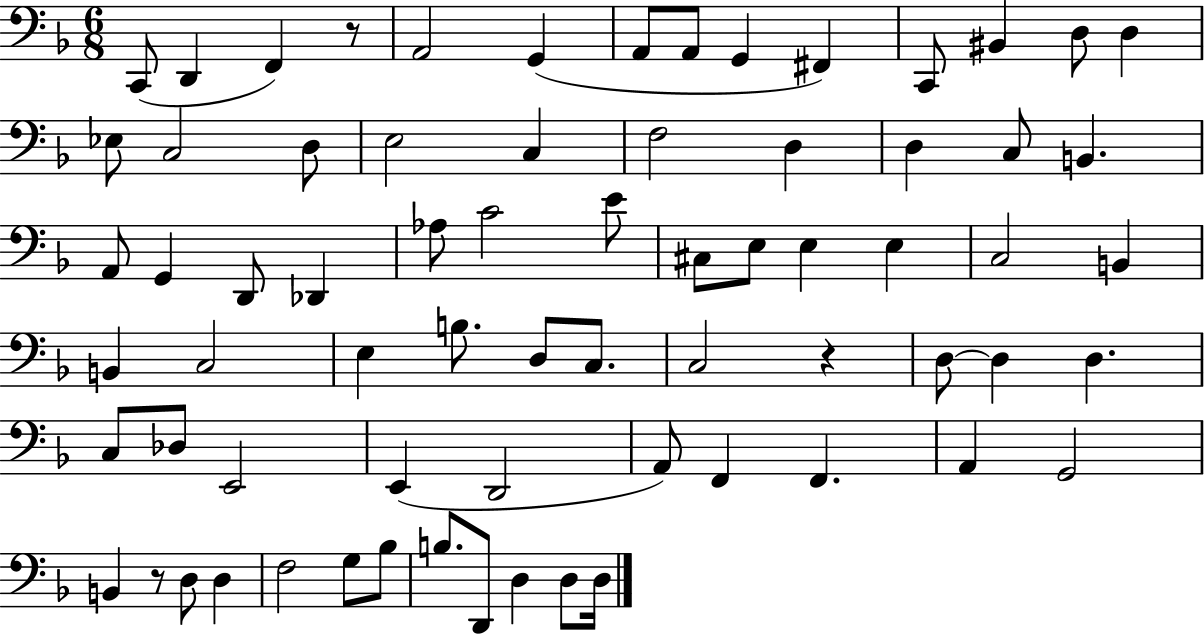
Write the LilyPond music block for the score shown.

{
  \clef bass
  \numericTimeSignature
  \time 6/8
  \key f \major
  c,8( d,4 f,4) r8 | a,2 g,4( | a,8 a,8 g,4 fis,4) | c,8 bis,4 d8 d4 | \break ees8 c2 d8 | e2 c4 | f2 d4 | d4 c8 b,4. | \break a,8 g,4 d,8 des,4 | aes8 c'2 e'8 | cis8 e8 e4 e4 | c2 b,4 | \break b,4 c2 | e4 b8. d8 c8. | c2 r4 | d8~ d4 d4. | \break c8 des8 e,2 | e,4( d,2 | a,8) f,4 f,4. | a,4 g,2 | \break b,4 r8 d8 d4 | f2 g8 bes8 | b8. d,8 d4 d8 d16 | \bar "|."
}